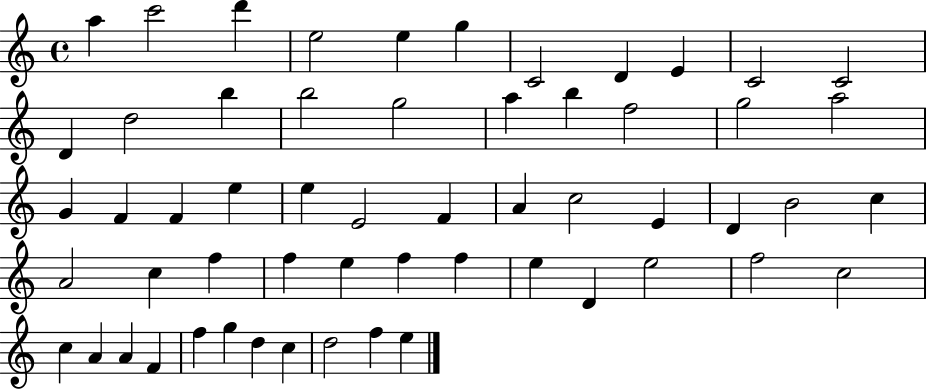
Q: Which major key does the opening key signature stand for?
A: C major